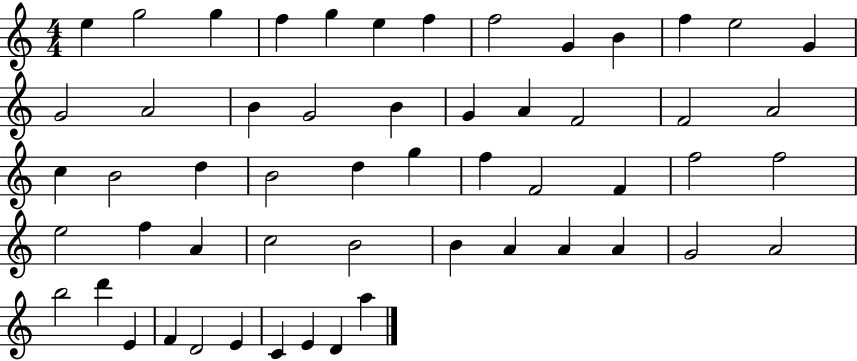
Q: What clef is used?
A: treble